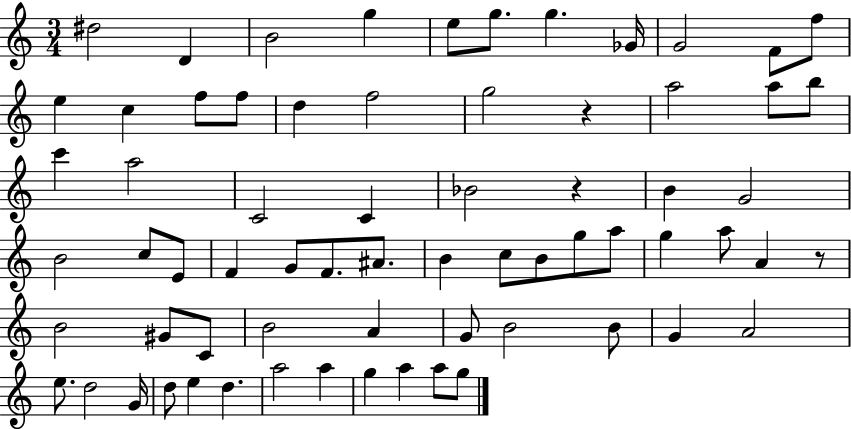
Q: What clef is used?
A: treble